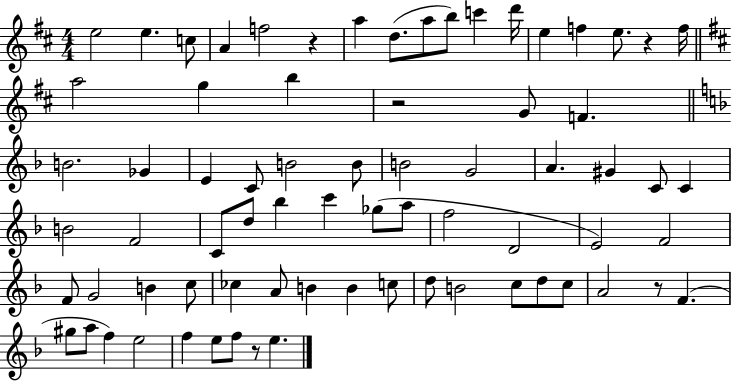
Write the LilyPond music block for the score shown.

{
  \clef treble
  \numericTimeSignature
  \time 4/4
  \key d \major
  e''2 e''4. c''8 | a'4 f''2 r4 | a''4 d''8.( a''8 b''8) c'''4 d'''16 | e''4 f''4 e''8. r4 f''16 | \break \bar "||" \break \key d \major a''2 g''4 b''4 | r2 g'8 f'4. | \bar "||" \break \key f \major b'2. ges'4 | e'4 c'8 b'2 b'8 | b'2 g'2 | a'4. gis'4 c'8 c'4 | \break b'2 f'2 | c'8 d''8 bes''4 c'''4 ges''8( a''8 | f''2 d'2 | e'2) f'2 | \break f'8 g'2 b'4 c''8 | ces''4 a'8 b'4 b'4 c''8 | d''8 b'2 c''8 d''8 c''8 | a'2 r8 f'4.( | \break gis''8 a''8 f''4) e''2 | f''4 e''8 f''8 r8 e''4. | \bar "|."
}